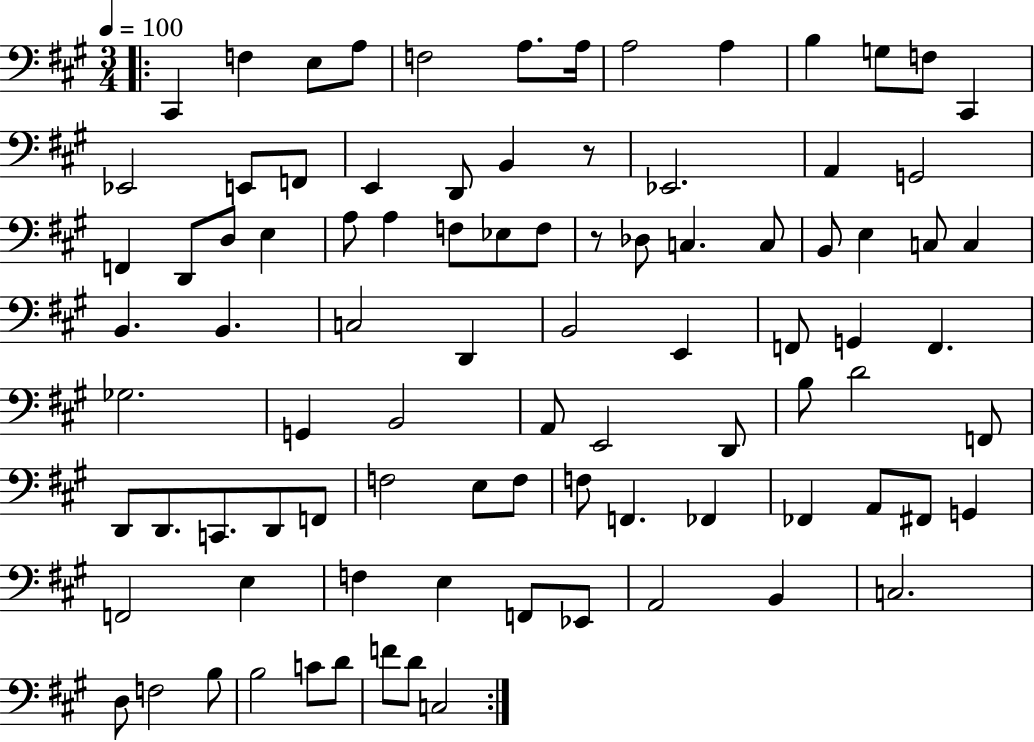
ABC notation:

X:1
T:
M:3/4
L:1/8
Q:1/4=100
K:A clef=bass
|: C,,2 =F,2 E, A, | =F,4 A,3/2 A,/2 | A,4 A,2 | B,2 =G, =F, C,,2 |
_E,,4 =E,, =F,, | E,,2 D,, B,,2 z | _E,,6 | A,,2 =G,,4 |
=F,,2 D,, D, E,2 | A, A,2 =F, _E, =F, | z _D, =C,3 =C, | B,, E,2 =C, =C,2 |
B,,3 B,,3 | =C,4 D,,2 | B,,4 E,,2 | =F,, =G,,2 =F,,3 |
_G,6 | =G,,2 B,,4 | A,, E,,4 D,, | B, D4 =F,, |
D,, D,,3/2 =C,,3/2 D,, =F,, | =F,4 E, =F, | =F, =F,,3 _F,,2 | _F,,2 A,, ^F,, =G,,2 |
=F,,4 E,2 | =F,2 E,2 =F,, _E,, | A,,4 B,,2 | =C,6 |
D, =F,4 B, | B,4 =C D | =F D =C,4 :|